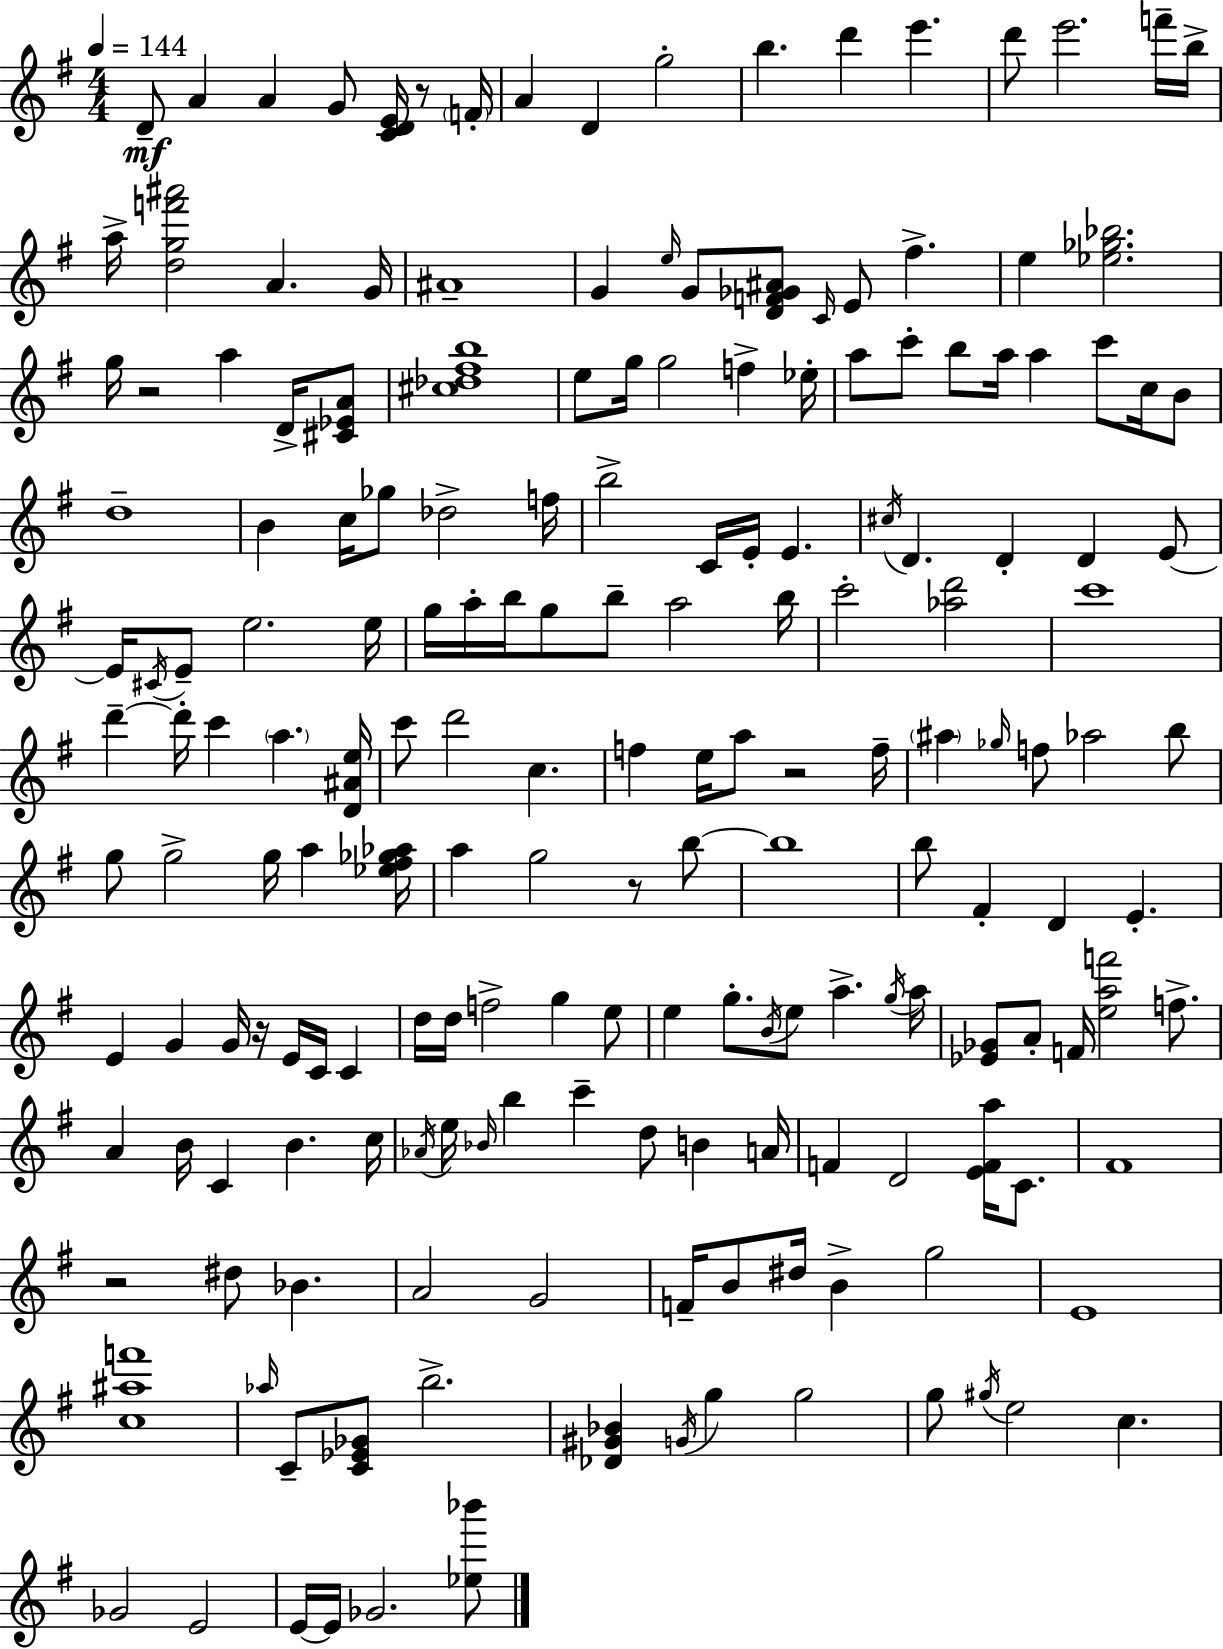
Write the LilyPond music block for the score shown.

{
  \clef treble
  \numericTimeSignature
  \time 4/4
  \key g \major
  \tempo 4 = 144
  d'8--\mf a'4 a'4 g'8 <c' d' e'>16 r8 \parenthesize f'16-. | a'4 d'4 g''2-. | b''4. d'''4 e'''4. | d'''8 e'''2. f'''16-- b''16-> | \break a''16-> <d'' g'' f''' ais'''>2 a'4. g'16 | ais'1-- | g'4 \grace { e''16 } g'8 <d' f' ges' ais'>8 \grace { c'16 } e'8 fis''4.-> | e''4 <ees'' ges'' bes''>2. | \break g''16 r2 a''4 d'16-> <cis' ees' a'>8 | <cis'' des'' fis'' b''>1 | e''8 g''16 g''2 f''4-> ees''16-. | a''8 c'''8-. b''8 a''16 a''4 c'''8 c''16 b'8 | \break d''1-- | b'4 c''16 ges''8 des''2-> f''16 | b''2-> c'16 e'16-. e'4. | \acciaccatura { cis''16 } d'4. d'4-. d'4 e'8~ | \break e'16 \acciaccatura { cis'16 } e'8-- e''2. e''16 | g''16 a''16-. b''16 g''8 b''8-- a''2 b''16 | c'''2-. <aes'' d'''>2 | c'''1 | \break d'''4--~ d'''16-. c'''4 \parenthesize a''4. <d' ais' e''>16 | c'''8 d'''2 c''4. | f''4 e''16 a''8 r2 f''16-- | \parenthesize ais''4 \grace { ges''16 } f''8 aes''2 b''8 | \break g''8 g''2-> g''16 a''4 <ees'' fis'' ges'' aes''>16 | a''4 g''2 r8 b''8~ | b''1 | b''8 fis'4-. d'4 e'4.-. | \break e'4 g'4 g'16 r16 e'16 c'16 c'4 | d''16 d''16 f''2-> g''4 e''8 | e''4 g''8.-. \acciaccatura { b'16 } e''8 a''4.-> \acciaccatura { g''16 } a''16 | <ees' ges'>8 a'8-. f'16 <e'' a'' f'''>2 f''8.-> | \break a'4 b'16 c'4 b'4. c''16 | \acciaccatura { aes'16 } e''16 \grace { bes'16 } b''4 c'''4-- d''8 b'4 a'16 | f'4 d'2 <e' f' a''>16 c'8. | fis'1 | \break r2 dis''8 bes'4. | a'2 g'2 | f'16-- b'8 dis''16 b'4-> g''2 | e'1 | \break <c'' ais'' f'''>1 | \grace { aes''16 } c'8-- <c' ees' ges'>8 b''2.-> | <des' gis' bes'>4 \acciaccatura { g'16 } g''4 g''2 | g''8 \acciaccatura { gis''16 } e''2 c''4. | \break ges'2 e'2 | e'16~ e'16 ges'2. <ees'' bes'''>8 | \bar "|."
}